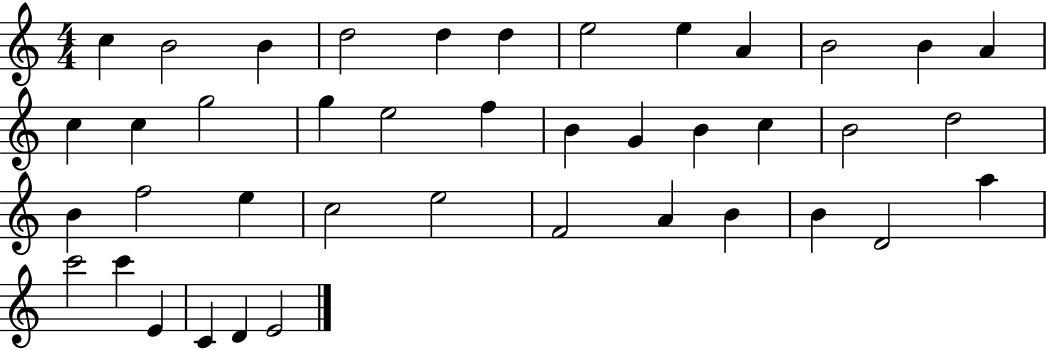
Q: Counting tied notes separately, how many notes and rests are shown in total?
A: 41